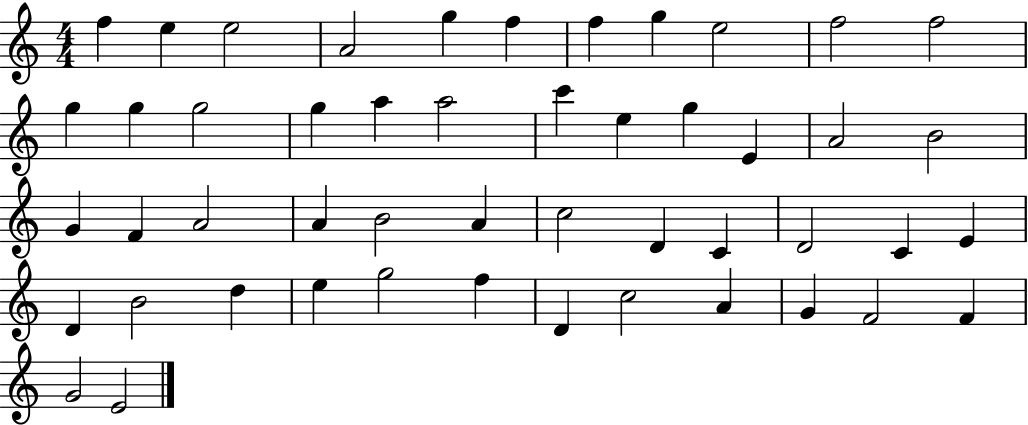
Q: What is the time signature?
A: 4/4